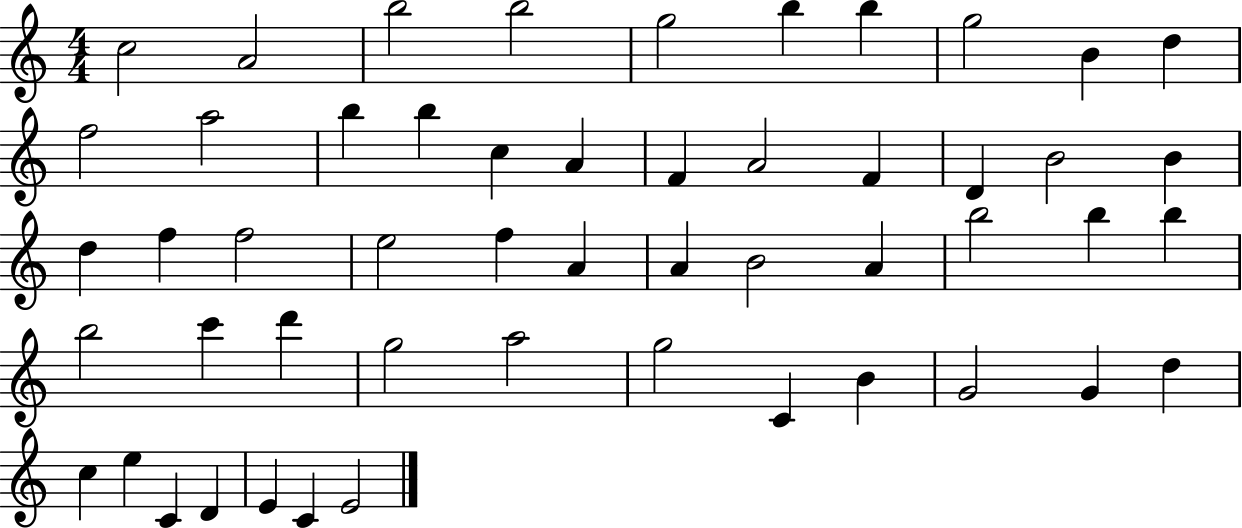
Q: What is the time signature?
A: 4/4